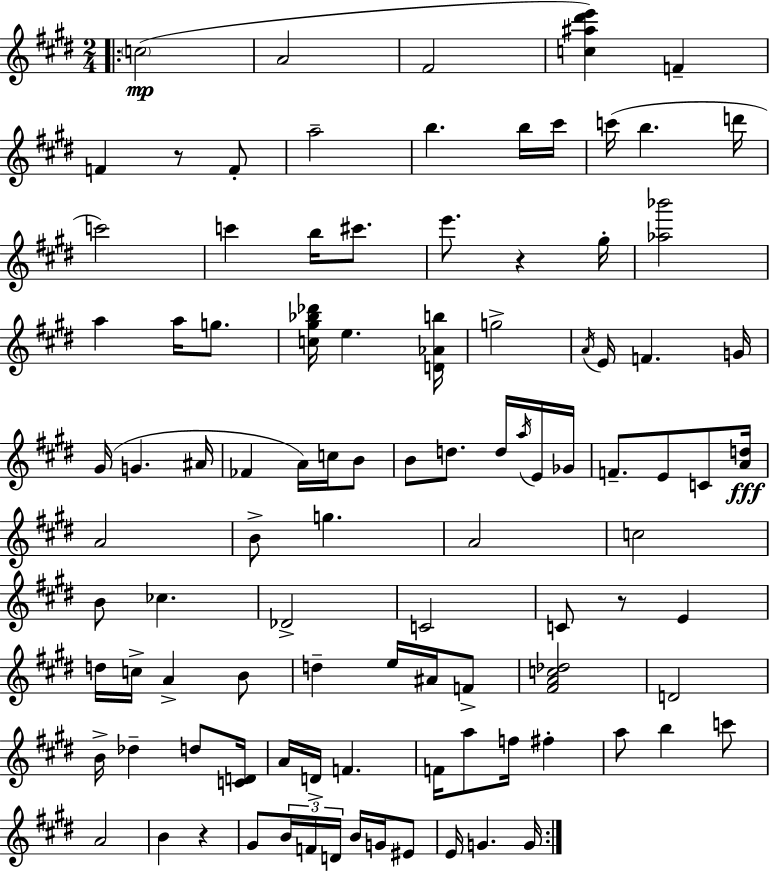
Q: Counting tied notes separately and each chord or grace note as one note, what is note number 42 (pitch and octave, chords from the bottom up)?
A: D5